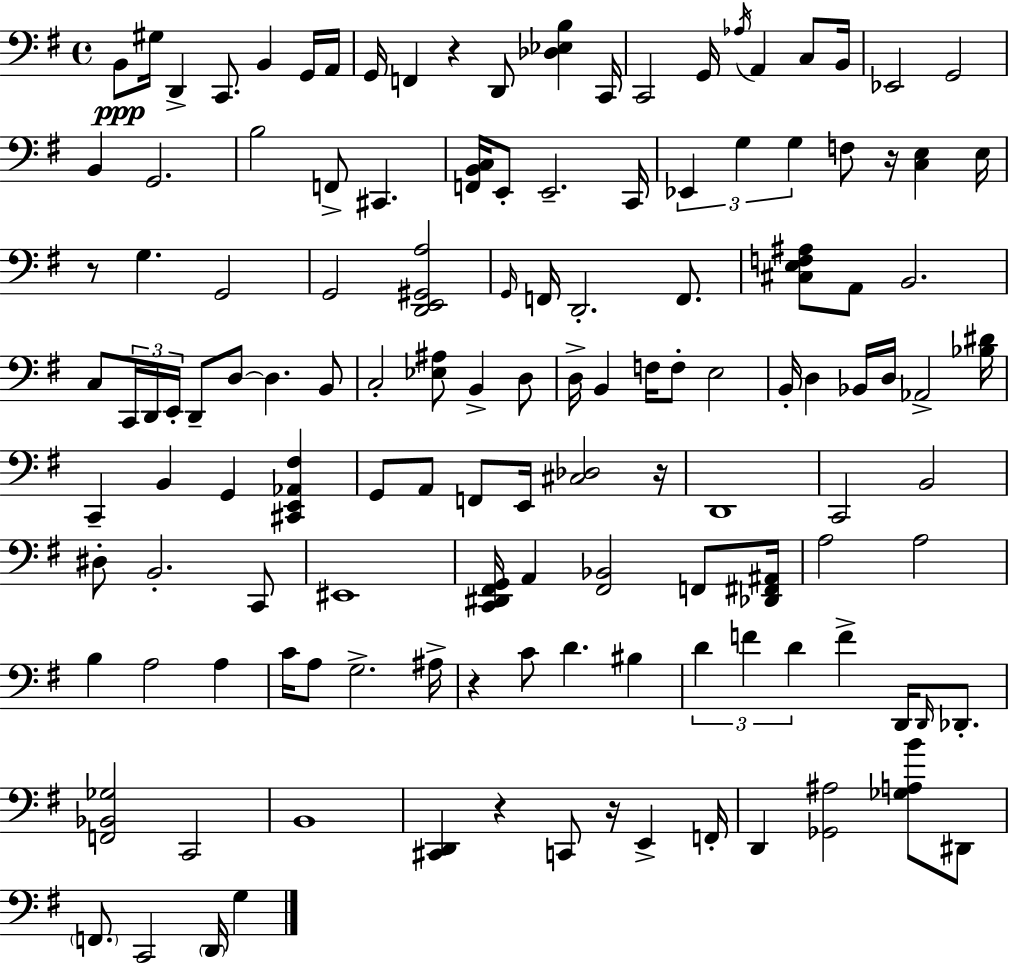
X:1
T:
M:C
L:1/8
K:Em clef=bass
!ppp!B,, ^G,/2 !accent!D,,2 C,,3/2 B,,2 =G,,/2 A,,/2 | G,,/2 =F,,2 z2 D,, [_D,_E,B,]2 C,,/2 | C,,4 G,,/2 {/_A,/2} =A,,2 C, B,,/2 | _E,,4 G,,4 |
B,,2 G,,6 | B,4 !accent!=F,, ^C,,3 | [=F,,B,,C,]/2 .E,, !tenuto!E,,6 C,,/2 | (3_E,,2 G,2 G,2 =F, z/2 [C,=E,]2 =E,/2 |
z G,3 G,,4 | G,,4 [D,,E,,^G,,A,]4 | {G,,/2} =F,,/2 .D,,6 =F,,3/2 | [^C,E,=F,^A,] =A,, B,,6 |
C, (3C,,/2 D,,/2 .E,,/2 !tenuto!D,, D,- D,3 B,, | .C,4 [_E,^A,] !accent!B,,2 D, | !accent!D,/2 B,,2 =F,/2 .=F, E,4 | .B,,/2 D,2 _B,,/2 D,/2 !accent!_A,,4 [_B,^D]/2 |
!tenuto!C,,2 B,,2 G,,2 [^C,,E,,_A,,F,]2 | G,, A,, =F,, E,,/2 [^C,_D,]4 z/2 | D,,8 | C,,4 B,,4 |
.^D, .B,,6 C,, | ^E,,8 | [C,,^D,,F,,G,,]/2 A,,2 [F,,_B,,]4 =F,, [_D,,^F,,^A,,]/2 | A,4 A,4 |
B,2 A,4 A,2 | C/2 A, !accent!G,6 !accent!^A,/2 | z2 C D3 ^B,2 | (3D2 =F2 D2 !accent!=F2 D,,/2 {D,,/2} ._D,,3/2 |
[=F,,_B,,_G,]4 C,,4 | B,,8 | [^C,,D,,]2 z2 =C,, z/2 !accent!E,,2 .=F,,/2 | D,,2 [_G,,^A,]4 [_G,=A,B] ^D,, |
=F,,3/2 C,,4 D,,/2 G,2 |]